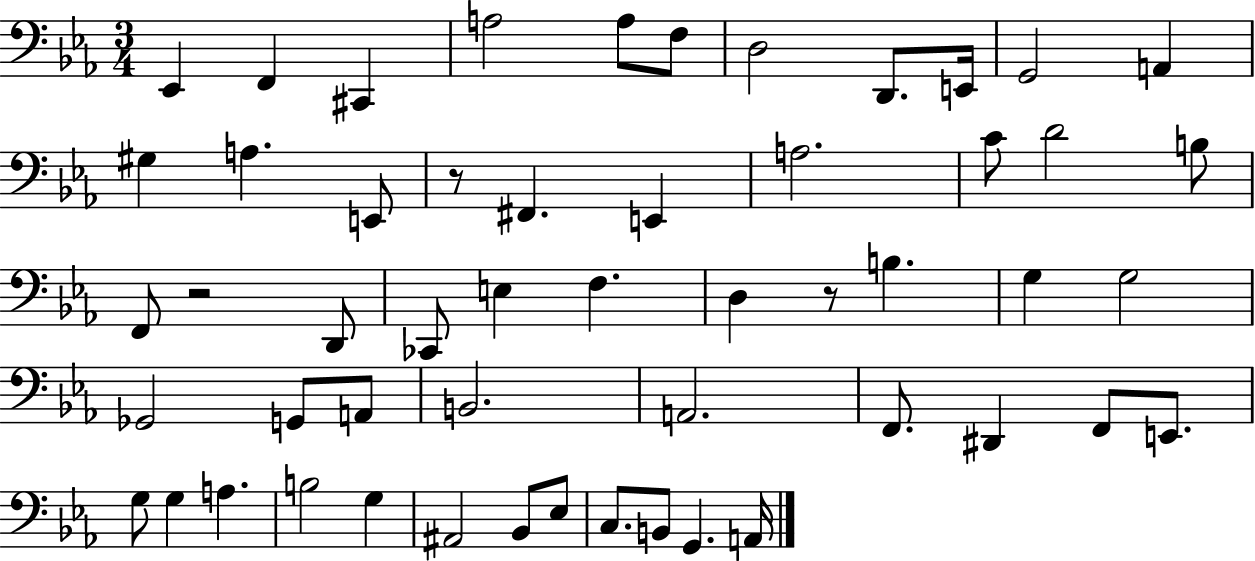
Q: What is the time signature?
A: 3/4